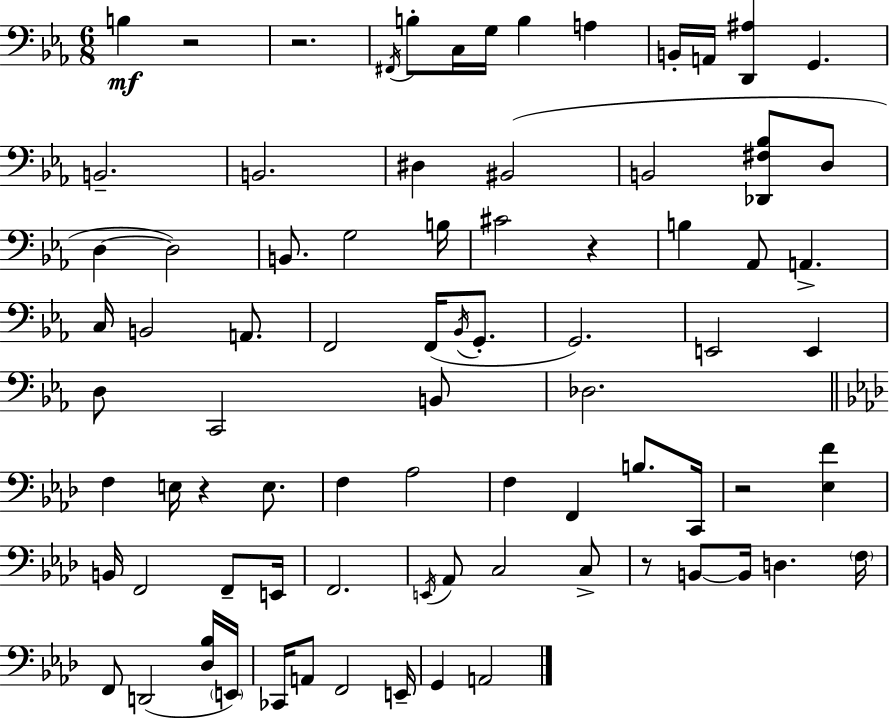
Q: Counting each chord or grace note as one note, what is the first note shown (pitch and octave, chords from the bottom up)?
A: B3